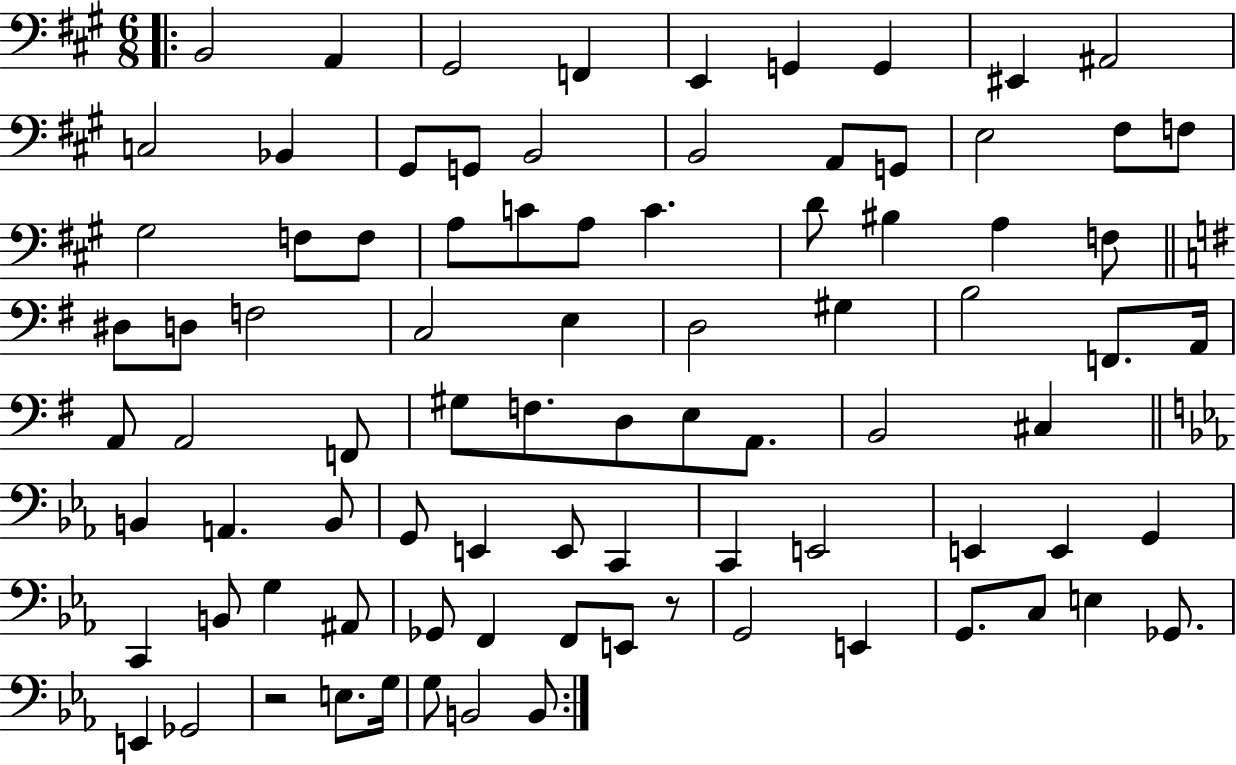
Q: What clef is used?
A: bass